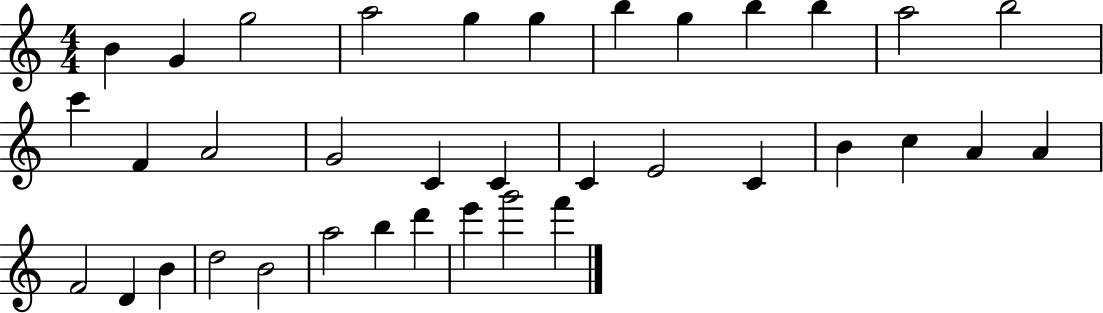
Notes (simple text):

B4/q G4/q G5/h A5/h G5/q G5/q B5/q G5/q B5/q B5/q A5/h B5/h C6/q F4/q A4/h G4/h C4/q C4/q C4/q E4/h C4/q B4/q C5/q A4/q A4/q F4/h D4/q B4/q D5/h B4/h A5/h B5/q D6/q E6/q G6/h F6/q